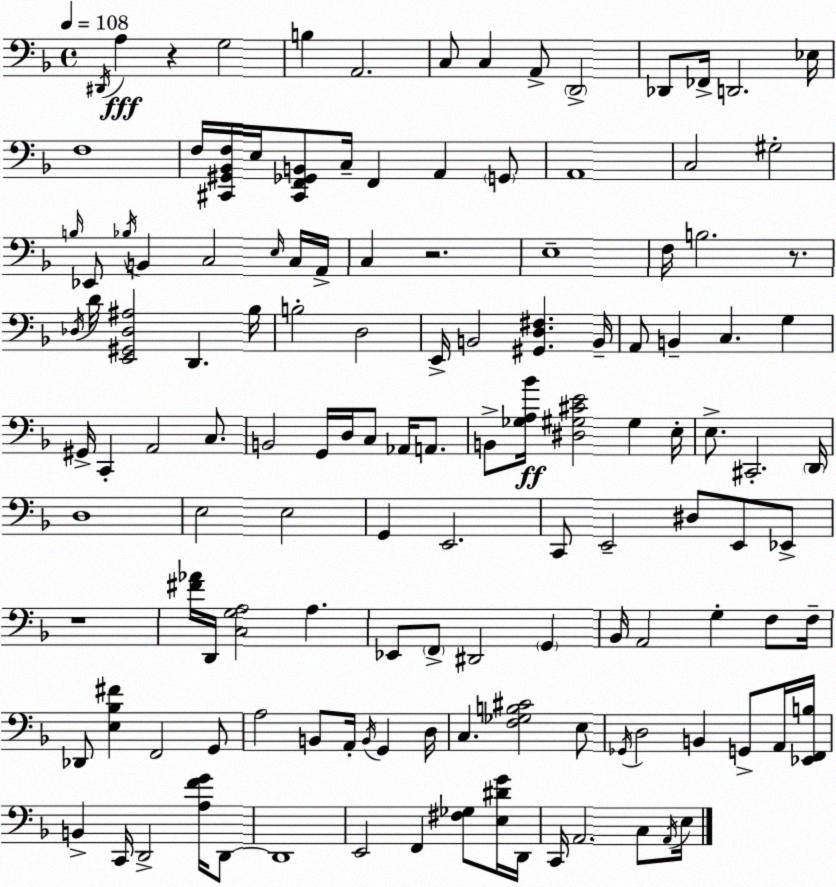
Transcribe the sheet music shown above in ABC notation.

X:1
T:
M:C
L:1/8
Q:1/4=108
K:F clef=bass
{/^D,,/2} !fff!A,2 z2 G,4 | =B,2 A,,6 | C, C,2 !accent!A,, !accent!D,,4 | _D,, !accent!_F,,/2 =D,,6 _E,/2 |
F,8 | F,/2 [^C,,^G,,B,,F,]/2 E,/2 [^C,,F,,_G,,=B,,] !tenuto!=C,/2 F,,2 A,,2 =G,, | A,,8 | C,4 .^G,4 |
{=B,/2} _E,, {/_B,/2} =B,,2 C,4 {=E,/2} C,/2 !accent!A,,/2 | C,2 z6 | !tenuto!E,8 | F,/2 =B,6 z3/2 |
{/_D,/2} =D/2 [E,,^G,,_D,^A,]4 =D,,3 B,/2 | .=B,4 D,4 | !accent!E,,/2 =B,,4 [^G,,D,^F,]3 !tenuto!=B,,/2 | A,, !tenuto!=B,,2 C,3 G,2 |
!accent!^G,,/2 .C,,2 A,,4 C,3/2 | =B,,4 G,,/2 D,/2 C, _A,,/2 =A,,3/2 | !accent!=B,, !ff![_G,A,_B]/2 [^D,^G,^CE]4 ^G,2 .E,/2 | !accent!E,3/2 .^C,,6 D,,/2 |
D,8 | E,4 E,4 | G,,2 E,,6 | C,, !tenuto!E,,4 ^D, E,, !accent!_E,, |
z8 | [^F_A]/2 D,,/2 [C,G,=A,]4 =A,3 | _E,, !accent!F,, ^D,,4 G,,2 | B,,/2 A,,4 .G,2 F, !tenuto!F,/2 |
_D,, [E,B,^F]2 =F,,4 G,, | A,4 =B,, .A,,/2 {/=B,,/2} G,,2 D,/2 | C,3 [F,_G,=B,^C]4 E, | {/_G,,/2} D,4 =B,,2 !accent!=G,, A,,/2 [_E,,F,,=B,]/2 |
!accent!=B,,2 C,,/2 !accent!D,,4 [A,FG]/2 D,,- | D,,8 | E,,4 F,,2 [^F,_G,] [E,^D=G]/2 =D,,/2 | C,,/2 A,,6 C, {/A,,/2} E,/2 |]